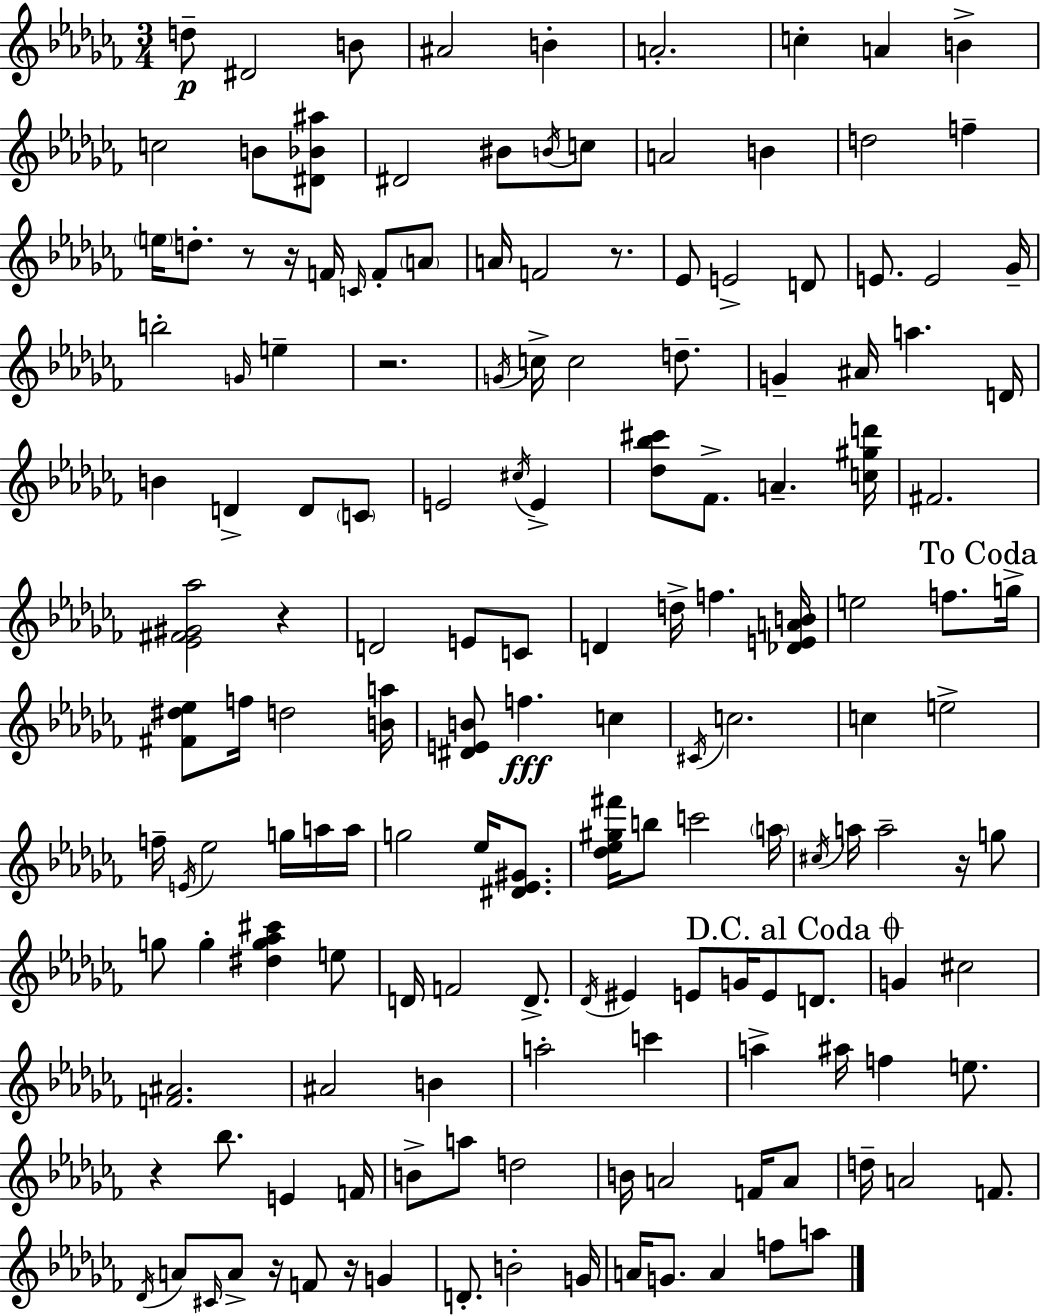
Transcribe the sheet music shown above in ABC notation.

X:1
T:
M:3/4
L:1/8
K:Abm
!p!!tenuto!=d ^D4 =B | ^A4 .=B2 | .=A6 | .=c2 =A2 !accent!=B2 |
=c4 =B [^D_B^a] | ^D4 ^B {/=B/2} =c | =A4 =B2 | =d4 !tenuto!=f2 |
=e/2 .=d3/2 z z/2 =F/2 {=C/2} .=F =A | =A/2 =F4 z3/2 | E !accent!=E4 =D | =E3/2 =E4 !tenuto!G/2 |
.=b4 {=G/2} !tenuto!=e2 | z6 | {/=G/2} !accent!=c/2 =c4 !tenuto!=d3/2 | !tenuto!=G2 ^A/2 =a3 =D/2 |
=B2 !accent!=D2 =D =C | =E4 {/^c/2} !accent!=E2 | [db^c'] !accent!F3/2 !tenuto!=A3 [=c^g=d']/2 | ^F6 |
[E^F^Ga]4 z2 | =D4 =E =C | =D2 !accent!=d/2 =f3 [_D=E=A=B]/2 | =e4 =f3/2 !accent!=g/2 "^To Coda"|
[^F^de] =f/2 =d4 [=B=a]/2 | [^D=E=B] !fff!=f3 =c2 | {/^C/2} =c6 | =c2 !accent!=e4 |
!tenuto!=f/2 {/=E/2} _e4 =g/2 =a/2 =a/2 | =g4 e/2 [^DE^G]3/2 | [de^g^f']/2 =b =c'4 =a/2 | {/^c/2} =a/2 !tenuto!=a4 z/2 =g |
=g .=g2 [^d=ga^c']2 =e | =D/2 =F4 !accent!=D3/2 | {/D/2} ^E2 =E =G/2 =E =D3/2 "^D.C. al Coda"| !coda!=G2 ^c4 |
[=F^A]6 | ^A4 =B2 | .=a4 =c'2 | !accent!=a2 ^a/2 =f2 =e3/2 |
z2 b3/2 =E2 =F/2 | !accent!=B =a =d4 | =B/2 =A4 =F/2 =A | !tenuto!=d/2 =A4 =F3/2 |
{/D/2} =A {^C/2} !accent!=A z/2 =F z/2 =G2 | .=D3/2 .=B4 =G/2 | =A/2 =G3/2 =A2 =f =a |]